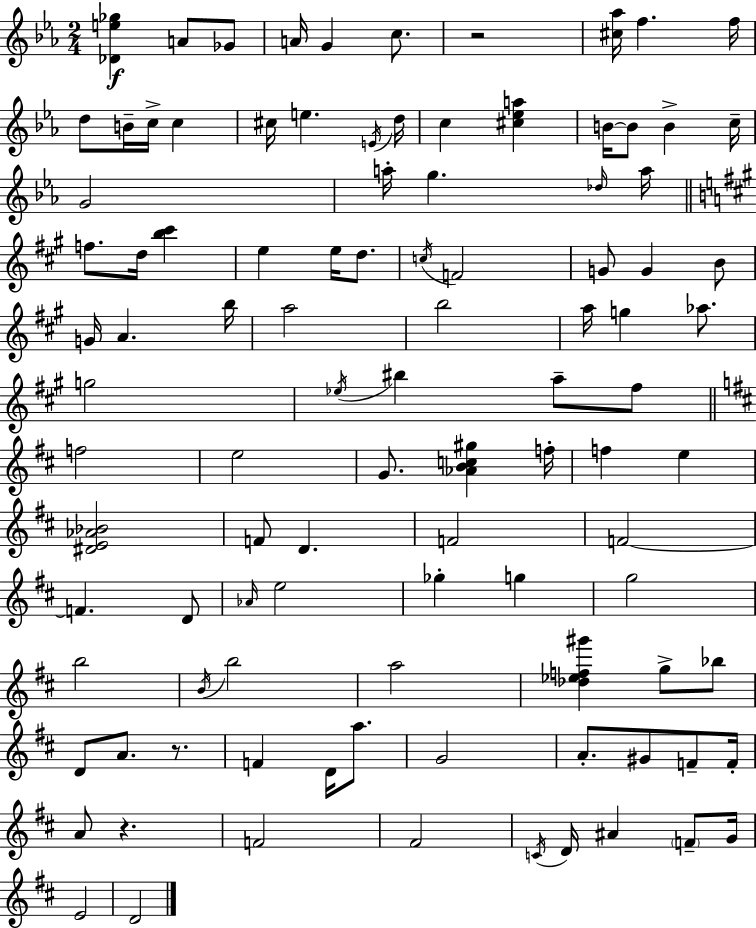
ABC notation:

X:1
T:
M:2/4
L:1/8
K:Eb
!f![_D=e_g]2 =A _G | =A/2 G2 c3/2 | z4 | [^ca]/2 f3 f/2 |
d !tenuto!=B/2 !accent!c/2 c2 | ^c/2 =e3 {/=E/2} d/2 | c2 [^ce=a]2 | =B/2- =B !accent!=B2 !tenuto!c/2 |
G4 | .=a/2 g3 {_d/2} =a/2 ||
K:A
=f3/2 d/2 [bc']2 | e2 e/2 d3/2 | {/=c/2} =F4 | =G =G2 B |
=G/2 A3 b/2 | a4 | b4 | a/2 =g2 _a3/2 |
=g4 | {/_e/2} ^b2 !tenuto!a f ||
K:Bm
=f4 | e4 | G3/2 [_AB=c^g]2 .=f/2 | =f2 e2 |
[^DE_A_B]4 | =F D3 | =F4 | =F4- |
=F3 D | {_A/2} e4 | ._g2 =g2 | g4 |
b4 | {/B/2} b4 | a4 | [_d_e=f^g']2 !accent!=g _b |
D A3/2 z3/2 | =F2 D/2 a3/2 | G4 | .A3/2 ^G !tenuto!=F .=F/2 |
A z3 | =F4 | F4 | {/=C/2} D/2 ^A2 !tenuto!=F G/2 |
E4 | D4 |]